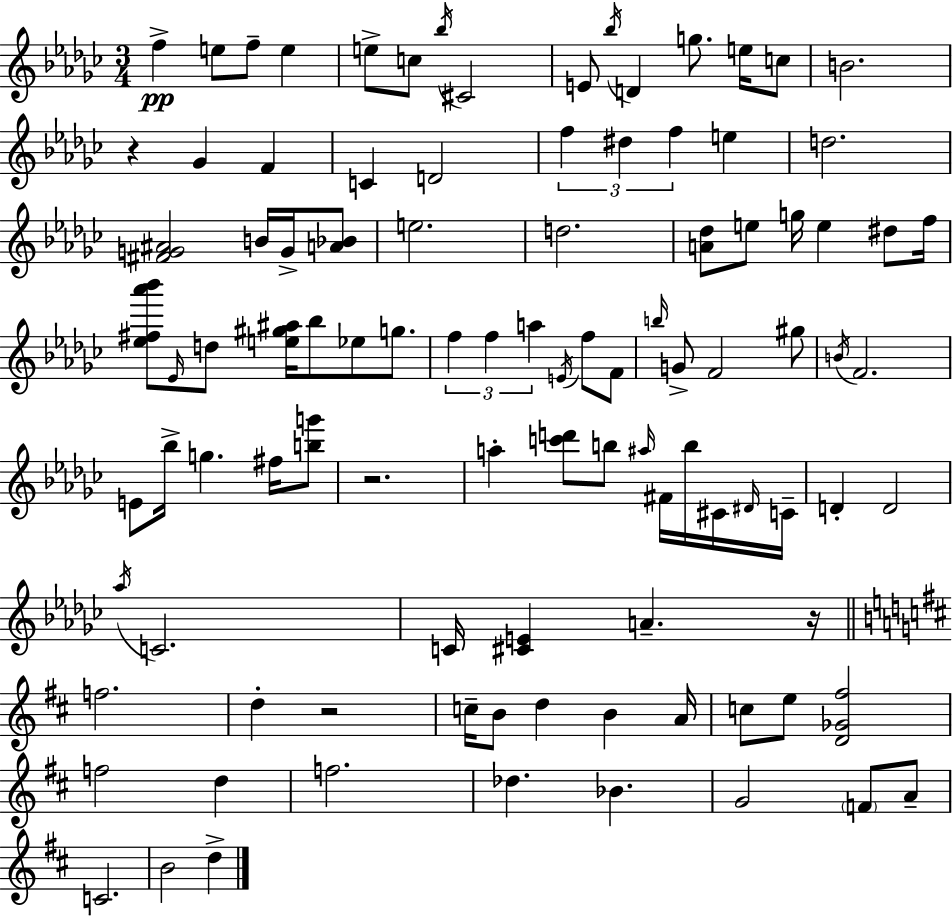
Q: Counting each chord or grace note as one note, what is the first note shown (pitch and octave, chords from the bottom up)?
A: F5